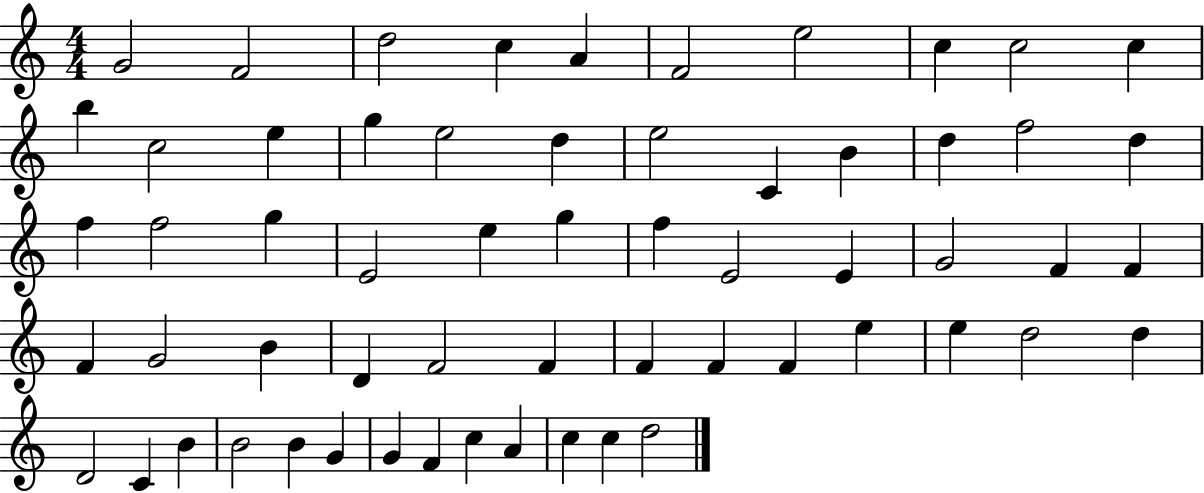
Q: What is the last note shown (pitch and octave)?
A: D5